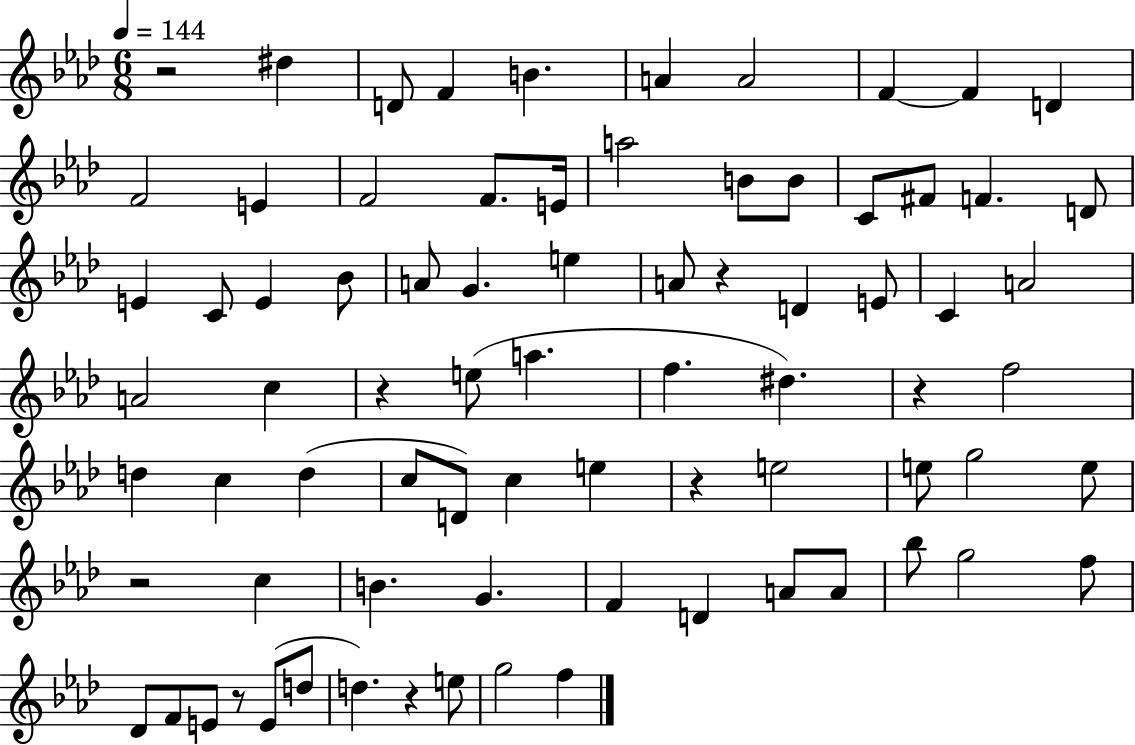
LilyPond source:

{
  \clef treble
  \numericTimeSignature
  \time 6/8
  \key aes \major
  \tempo 4 = 144
  r2 dis''4 | d'8 f'4 b'4. | a'4 a'2 | f'4~ f'4 d'4 | \break f'2 e'4 | f'2 f'8. e'16 | a''2 b'8 b'8 | c'8 fis'8 f'4. d'8 | \break e'4 c'8 e'4 bes'8 | a'8 g'4. e''4 | a'8 r4 d'4 e'8 | c'4 a'2 | \break a'2 c''4 | r4 e''8( a''4. | f''4. dis''4.) | r4 f''2 | \break d''4 c''4 d''4( | c''8 d'8) c''4 e''4 | r4 e''2 | e''8 g''2 e''8 | \break r2 c''4 | b'4. g'4. | f'4 d'4 a'8 a'8 | bes''8 g''2 f''8 | \break des'8 f'8 e'8 r8 e'8( d''8 | d''4.) r4 e''8 | g''2 f''4 | \bar "|."
}